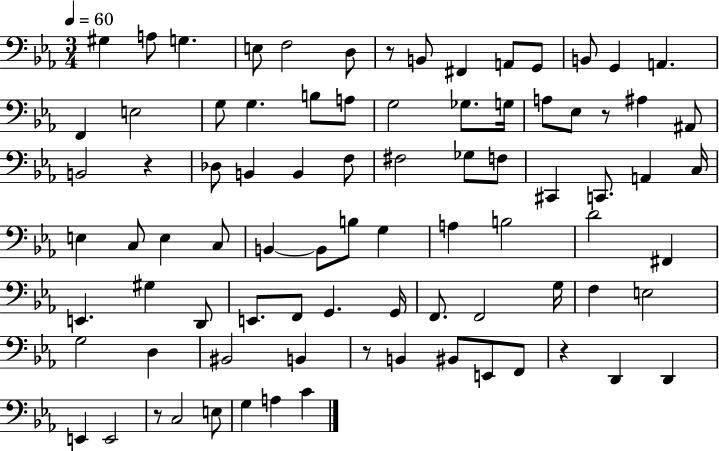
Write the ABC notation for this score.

X:1
T:
M:3/4
L:1/8
Q:1/4=60
K:Eb clef=bass
^G,2 =A, =G,3 | =E, F,4 D, | z =B,, ^F,,2 =A,, G,, | =B,, G,,2 =A,,3 |
F,,2 =E,4 | G, G,3 =B, =A, | G,4 _G,3/2 =G,/2 | =A, E, z ^A,2 ^A,, |
=B,,4 z2 | _D, =B,,2 =B,,2 F, | ^F,4 _G, =F, | ^C,,2 =C,,3/2 =A,,2 =C,/2 |
=E,2 C, =E,2 C, | =B,,2- =B,, =B, G,2 | =A,2 =B,4 | D4 ^F,,2 |
=E,,3 ^G,2 D,, | =E,,3/2 F,, G,,3 G,,/2 | F,,3/2 F,,4 G,/2 | F,2 =E,4 |
G,4 D,2 | ^B,,4 =B,,2 | z =B,,2 ^B,, =E,, F,, | z2 D,,2 D,,2 |
=E,,2 =E,,4 | z C,4 =E, | G,2 =A,2 C2 |]